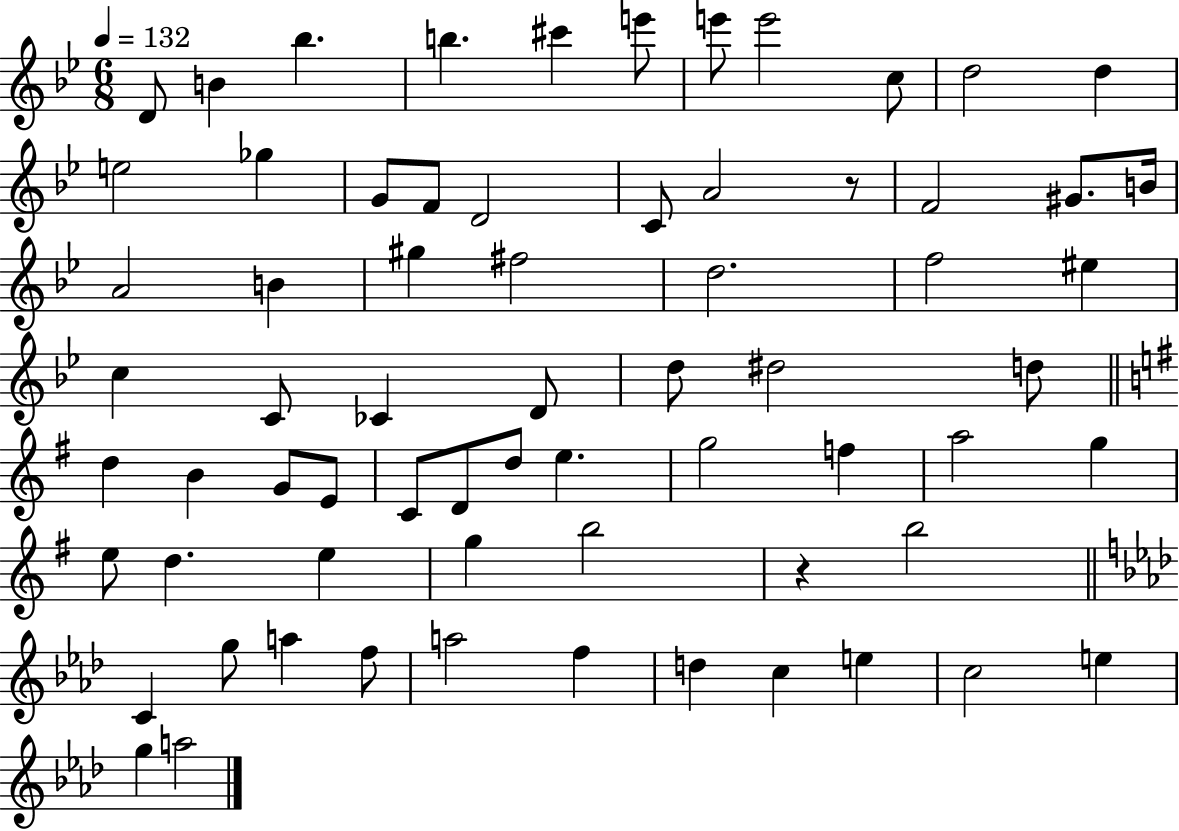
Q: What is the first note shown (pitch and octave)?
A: D4